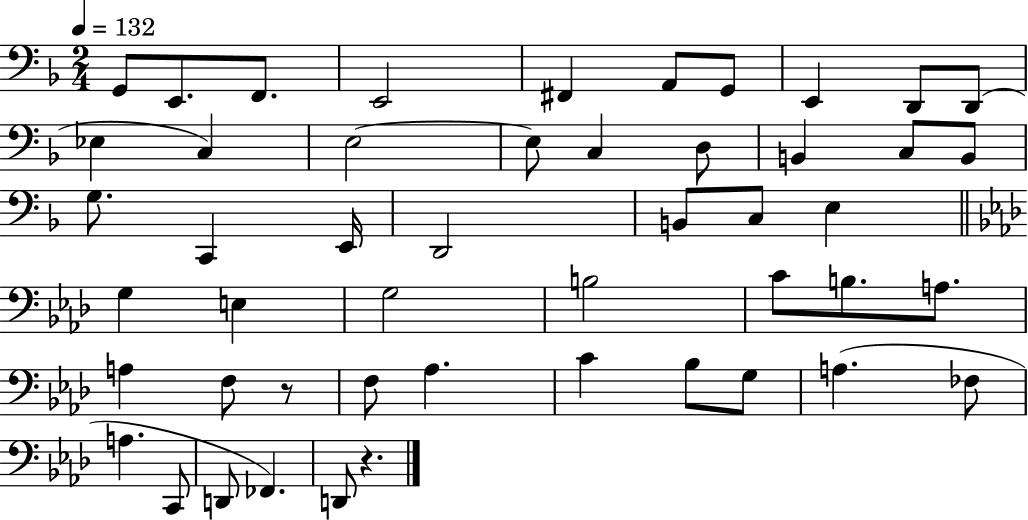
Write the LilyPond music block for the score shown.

{
  \clef bass
  \numericTimeSignature
  \time 2/4
  \key f \major
  \tempo 4 = 132
  g,8 e,8. f,8. | e,2 | fis,4 a,8 g,8 | e,4 d,8 d,8( | \break ees4 c4) | e2~ | e8 c4 d8 | b,4 c8 b,8 | \break g8. c,4 e,16 | d,2 | b,8 c8 e4 | \bar "||" \break \key aes \major g4 e4 | g2 | b2 | c'8 b8. a8. | \break a4 f8 r8 | f8 aes4. | c'4 bes8 g8 | a4.( fes8 | \break a4. c,8 | d,8 fes,4.) | d,8 r4. | \bar "|."
}